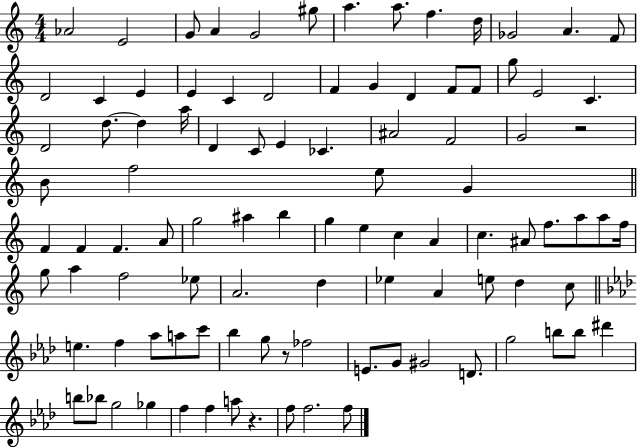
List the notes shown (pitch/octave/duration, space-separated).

Ab4/h E4/h G4/e A4/q G4/h G#5/e A5/q. A5/e. F5/q. D5/s Gb4/h A4/q. F4/e D4/h C4/q E4/q E4/q C4/q D4/h F4/q G4/q D4/q F4/e F4/e G5/e E4/h C4/q. D4/h D5/e. D5/q A5/s D4/q C4/e E4/q Cb4/q. A#4/h F4/h G4/h R/h B4/e F5/h E5/e G4/q F4/q F4/q F4/q. A4/e G5/h A#5/q B5/q G5/q E5/q C5/q A4/q C5/q. A#4/e F5/e. A5/e A5/e F5/s G5/e A5/q F5/h Eb5/e A4/h. D5/q Eb5/q A4/q E5/e D5/q C5/e E5/q. F5/q Ab5/e A5/e C6/e Bb5/q G5/e R/e Fb5/h E4/e. G4/e G#4/h D4/e. G5/h B5/e B5/e D#6/q B5/e Bb5/e G5/h Gb5/q F5/q F5/q A5/e R/q. F5/e F5/h. F5/e